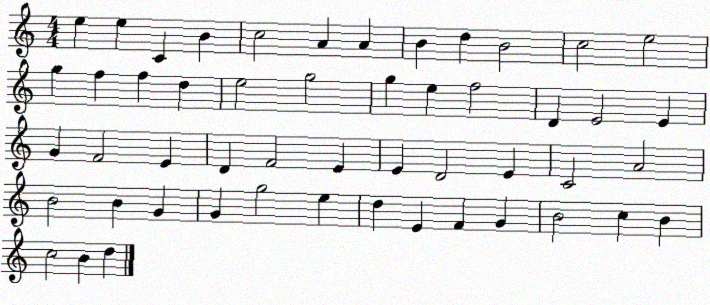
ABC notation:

X:1
T:
M:4/4
L:1/8
K:C
e2 e2 C2 B2 | c4 A2 A2 | B2 d2 B4 | c4 e4 |
g2 f2 f2 d2 | e4 g4 | g2 e2 f4 | D2 E4 E2 |
G2 F4 E2 | D2 F4 E2 | E2 D4 E2 | C4 A4 |
B4 B2 G2 | G2 g4 e2 | d2 E2 F2 G2 | B4 c2 B2 |
c4 B2 d2 |]